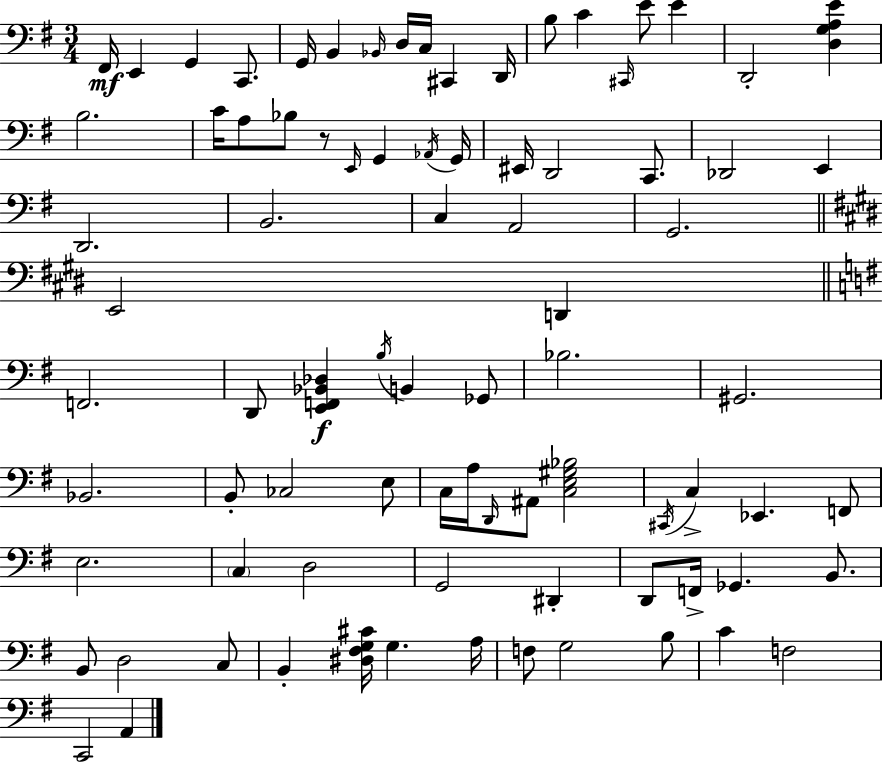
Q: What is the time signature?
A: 3/4